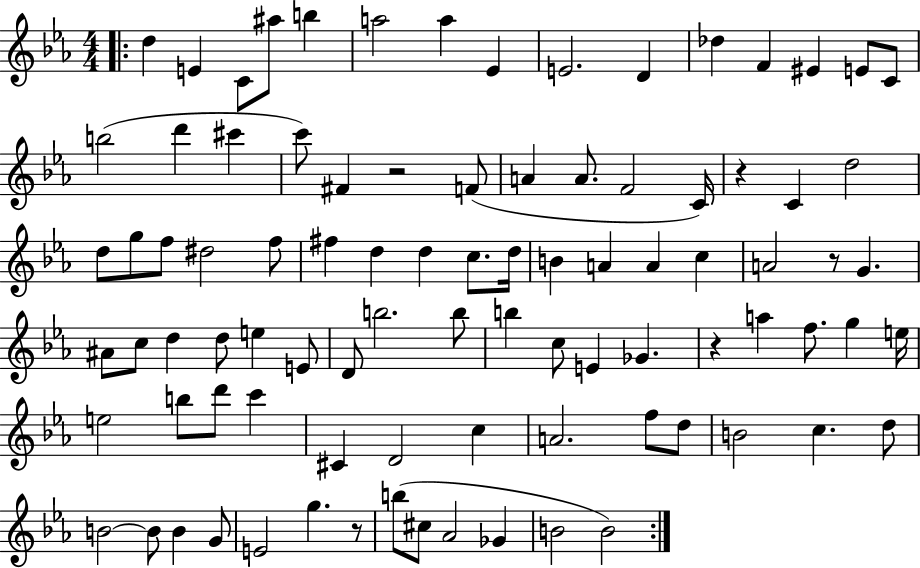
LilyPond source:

{
  \clef treble
  \numericTimeSignature
  \time 4/4
  \key ees \major
  \repeat volta 2 { \bar ".|:" d''4 e'4 c'8 ais''8 b''4 | a''2 a''4 ees'4 | e'2. d'4 | des''4 f'4 eis'4 e'8 c'8 | \break b''2( d'''4 cis'''4 | c'''8) fis'4 r2 f'8( | a'4 a'8. f'2 c'16) | r4 c'4 d''2 | \break d''8 g''8 f''8 dis''2 f''8 | fis''4 d''4 d''4 c''8. d''16 | b'4 a'4 a'4 c''4 | a'2 r8 g'4. | \break ais'8 c''8 d''4 d''8 e''4 e'8 | d'8 b''2. b''8 | b''4 c''8 e'4 ges'4. | r4 a''4 f''8. g''4 e''16 | \break e''2 b''8 d'''8 c'''4 | cis'4 d'2 c''4 | a'2. f''8 d''8 | b'2 c''4. d''8 | \break b'2~ b'8 b'4 g'8 | e'2 g''4. r8 | b''8( cis''8 aes'2 ges'4 | b'2 b'2) | \break }
}